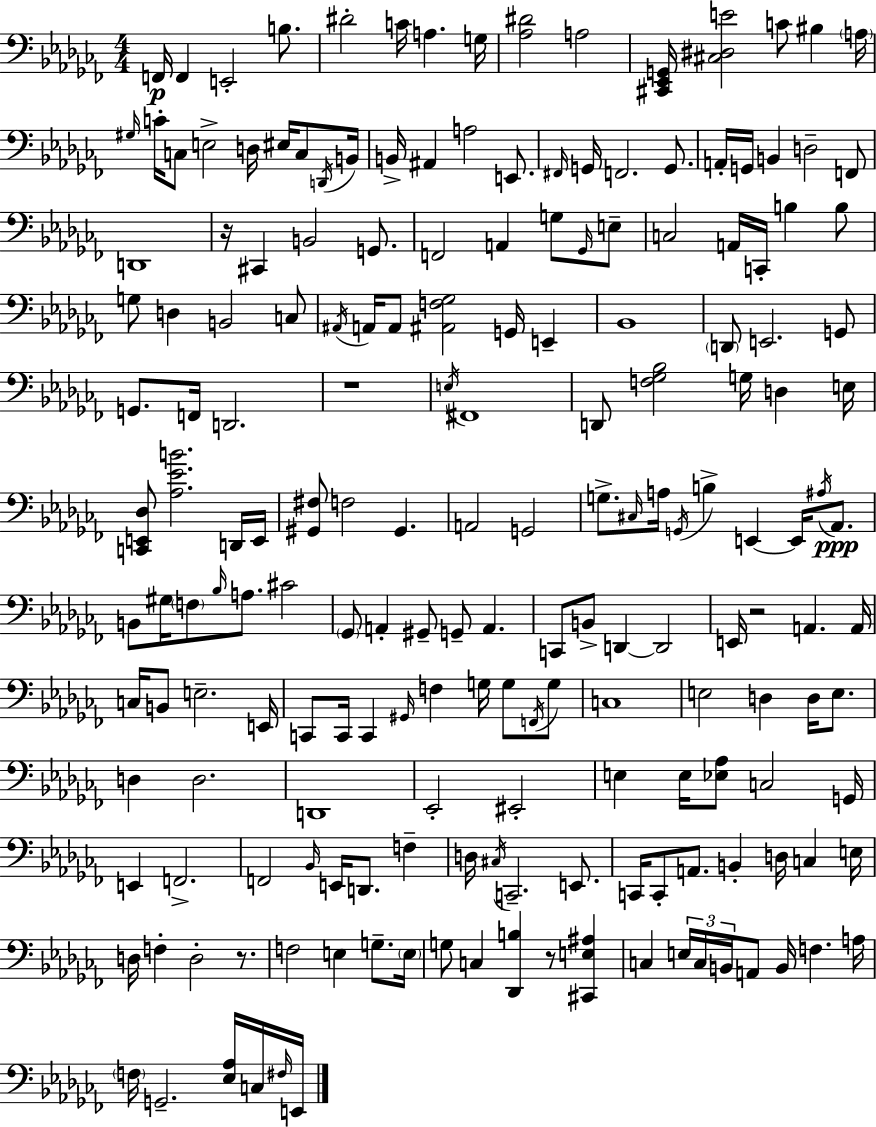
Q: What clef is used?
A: bass